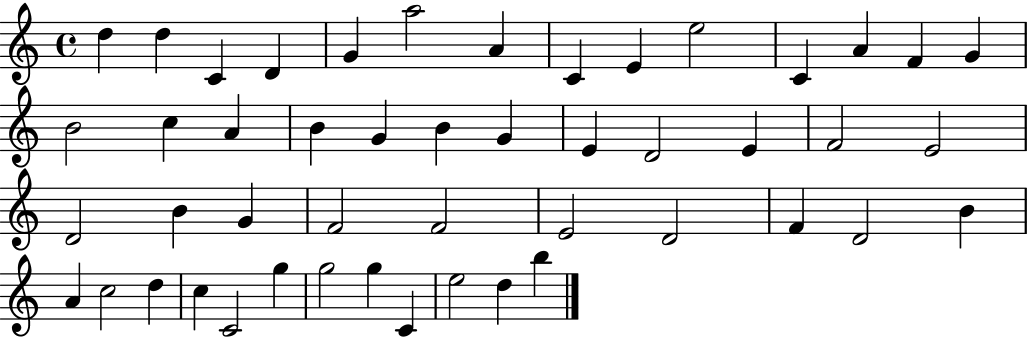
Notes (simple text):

D5/q D5/q C4/q D4/q G4/q A5/h A4/q C4/q E4/q E5/h C4/q A4/q F4/q G4/q B4/h C5/q A4/q B4/q G4/q B4/q G4/q E4/q D4/h E4/q F4/h E4/h D4/h B4/q G4/q F4/h F4/h E4/h D4/h F4/q D4/h B4/q A4/q C5/h D5/q C5/q C4/h G5/q G5/h G5/q C4/q E5/h D5/q B5/q